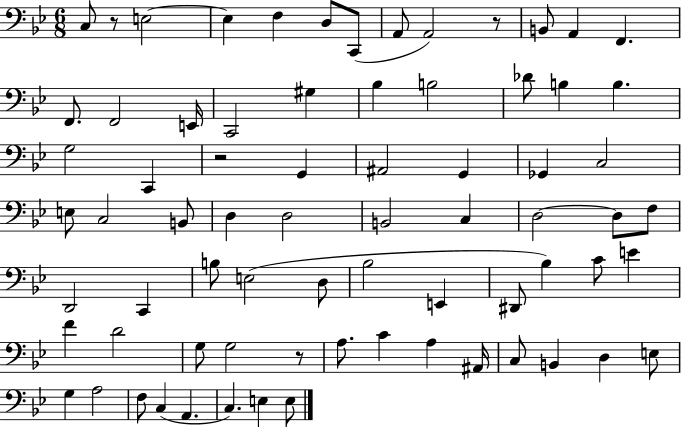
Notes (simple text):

C3/e R/e E3/h E3/q F3/q D3/e C2/e A2/e A2/h R/e B2/e A2/q F2/q. F2/e. F2/h E2/s C2/h G#3/q Bb3/q B3/h Db4/e B3/q B3/q. G3/h C2/q R/h G2/q A#2/h G2/q Gb2/q C3/h E3/e C3/h B2/e D3/q D3/h B2/h C3/q D3/h D3/e F3/e D2/h C2/q B3/e E3/h D3/e Bb3/h E2/q D#2/e Bb3/q C4/e E4/q F4/q D4/h G3/e G3/h R/e A3/e. C4/q A3/q A#2/s C3/e B2/q D3/q E3/e G3/q A3/h F3/e C3/q A2/q. C3/q. E3/q E3/e